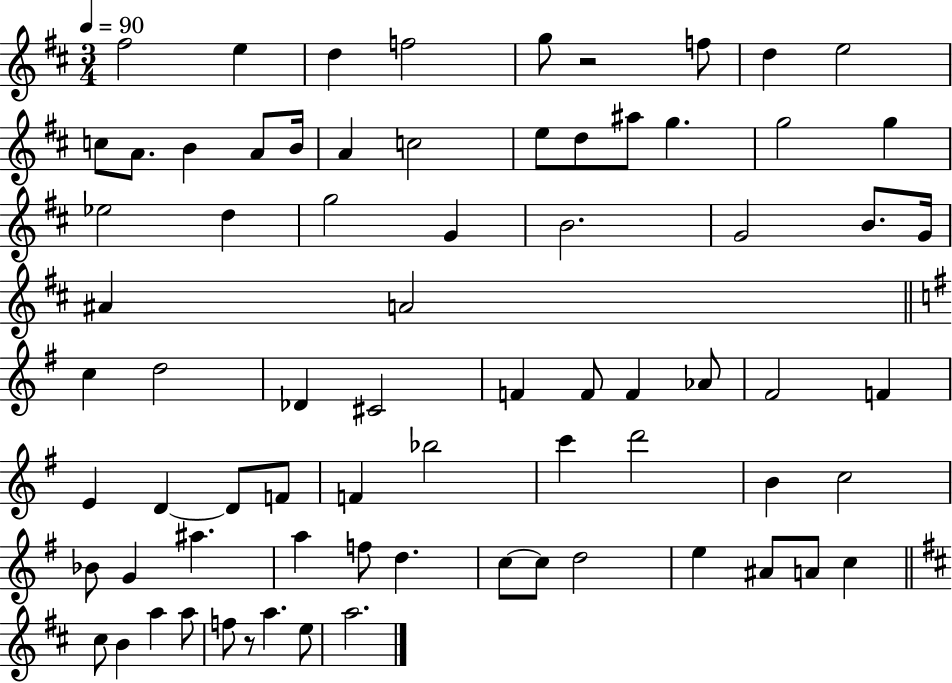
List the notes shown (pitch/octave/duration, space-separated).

F#5/h E5/q D5/q F5/h G5/e R/h F5/e D5/q E5/h C5/e A4/e. B4/q A4/e B4/s A4/q C5/h E5/e D5/e A#5/e G5/q. G5/h G5/q Eb5/h D5/q G5/h G4/q B4/h. G4/h B4/e. G4/s A#4/q A4/h C5/q D5/h Db4/q C#4/h F4/q F4/e F4/q Ab4/e F#4/h F4/q E4/q D4/q D4/e F4/e F4/q Bb5/h C6/q D6/h B4/q C5/h Bb4/e G4/q A#5/q. A5/q F5/e D5/q. C5/e C5/e D5/h E5/q A#4/e A4/e C5/q C#5/e B4/q A5/q A5/e F5/e R/e A5/q. E5/e A5/h.